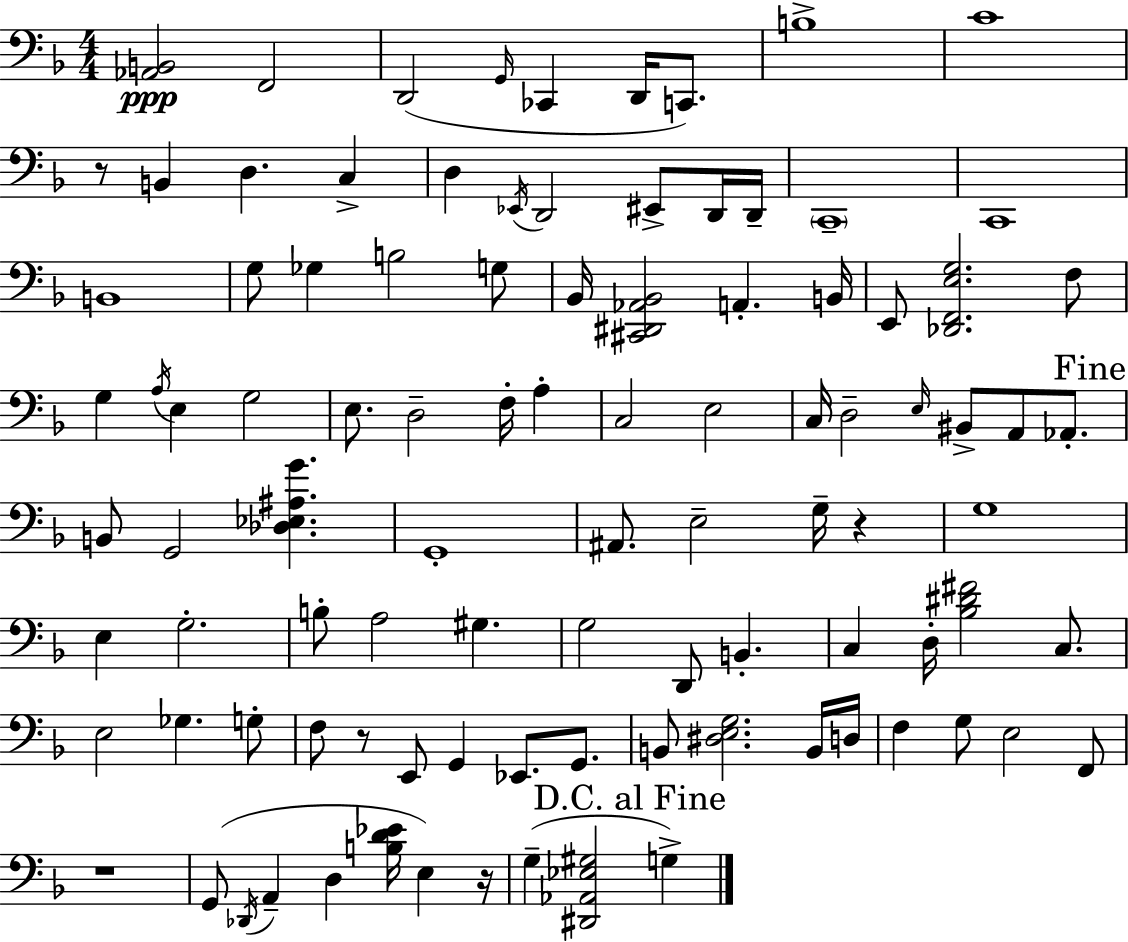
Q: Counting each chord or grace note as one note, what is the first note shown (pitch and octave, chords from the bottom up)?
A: [Ab2,B2]